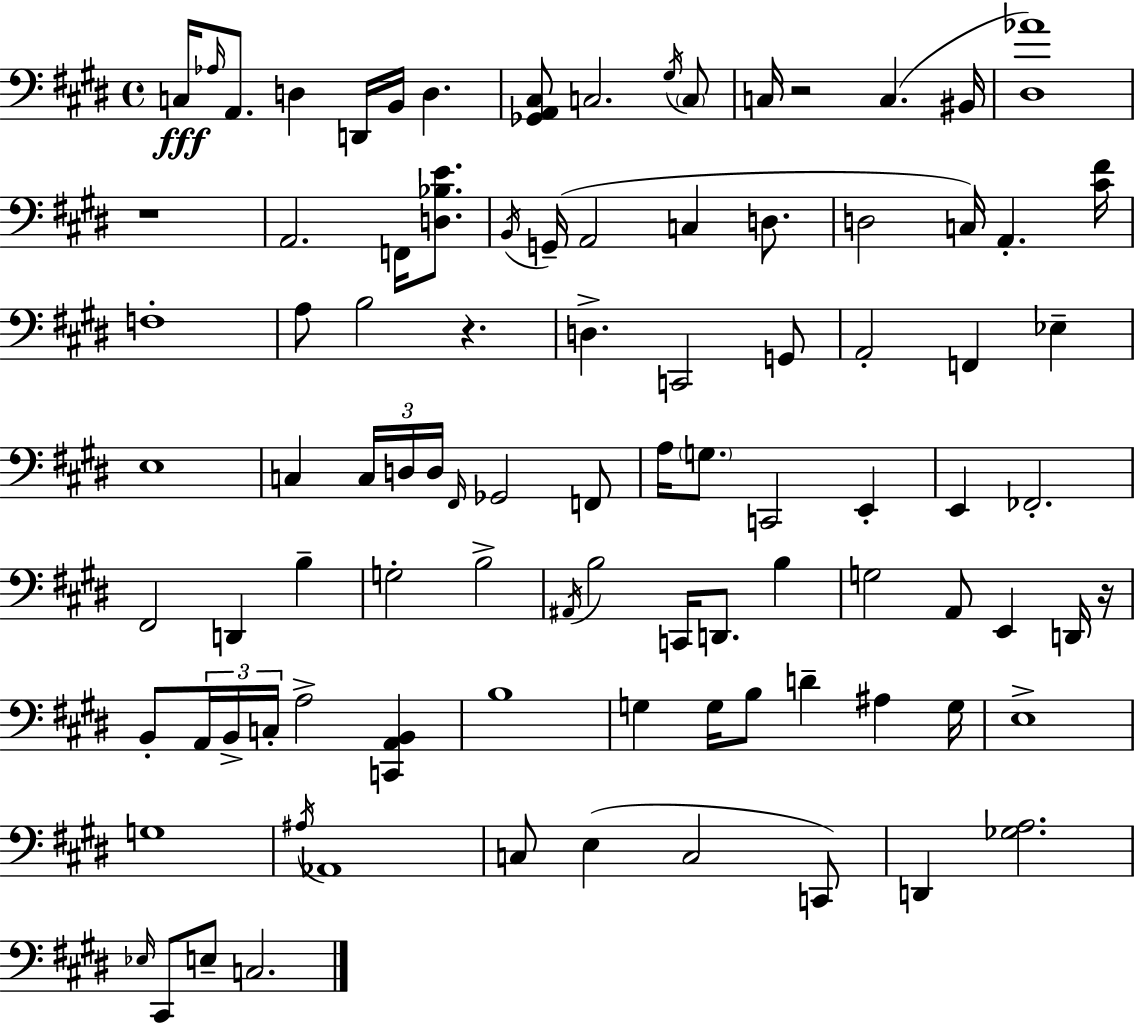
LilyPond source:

{
  \clef bass
  \time 4/4
  \defaultTimeSignature
  \key e \major
  c16\fff \grace { aes16 } a,8. d4 d,16 b,16 d4. | <ges, a, cis>8 c2. \acciaccatura { gis16 } \parenthesize c8 | c16 r2 c4.( bis,16 | <dis aes'>1) | \break r1 | a,2. f,16 <d bes e'>8. | \acciaccatura { b,16 } g,16--( a,2 c4 d8. | d2 c16) a,4.-. <cis' fis'>16 | \break f1-. | a8 b2 r4. | d4.-> c,2 g,8 | a,2-. f,4 ees4-- | \break e1 | c4 \tuplet 3/2 { c16 d16 d16 } \grace { fis,16 } ges,2 f,8 | a16 \parenthesize g8. c,2 e,4-. | e,4 fes,2.-. | \break fis,2 d,4 b4-- | g2-. b2-> | \acciaccatura { ais,16 } b2 c,16 d,8. b4 | g2 a,8 e,4 d,16 r16 | \break b,8-. \tuplet 3/2 { a,16 b,16-> c16-. } a2-> <c, a, b,>4 | b1 | g4 g16 b8 d'4-- ais4 g16 | e1-> | \break g1 | \acciaccatura { ais16 } aes,1 | c8 e4( c2 c,8) | d,4 <ges a>2. | \break \grace { ees16 } cis,8 e8-- c2. | \bar "|."
}